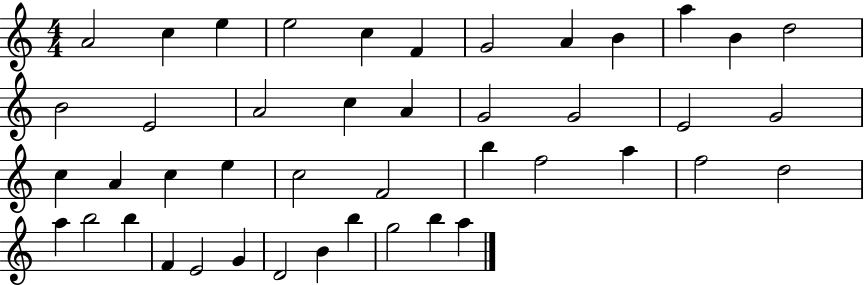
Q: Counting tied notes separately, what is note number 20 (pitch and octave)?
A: E4